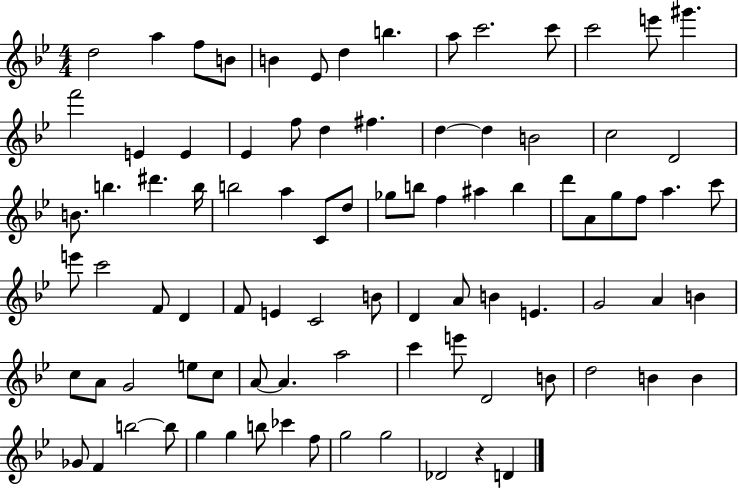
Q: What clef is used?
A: treble